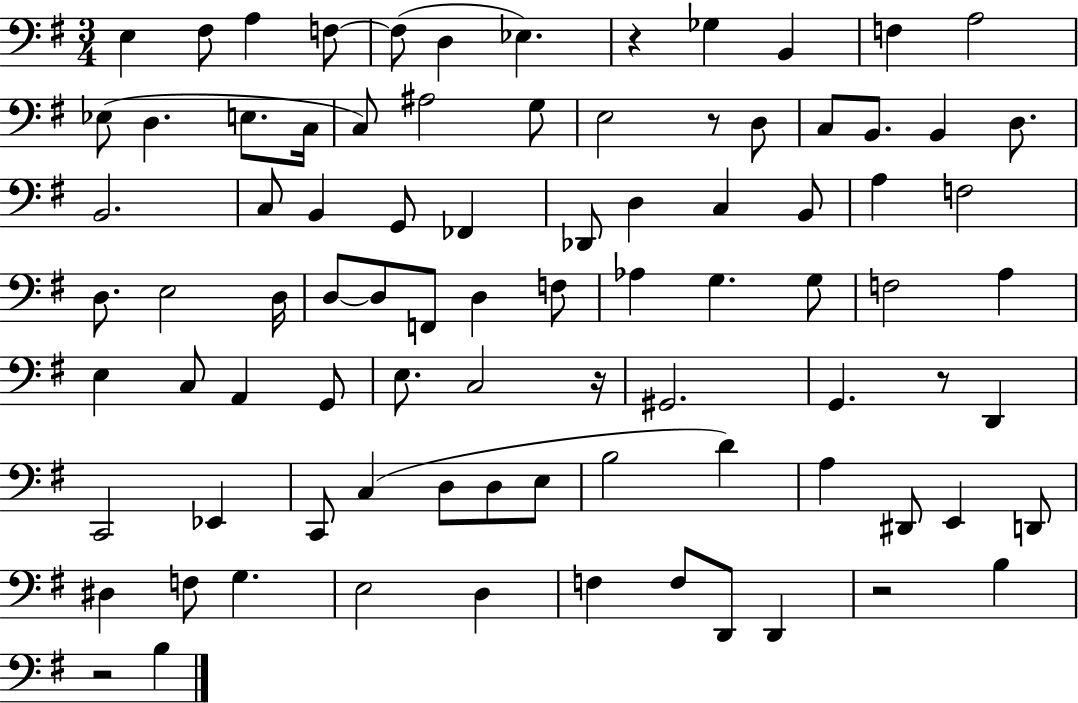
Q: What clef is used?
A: bass